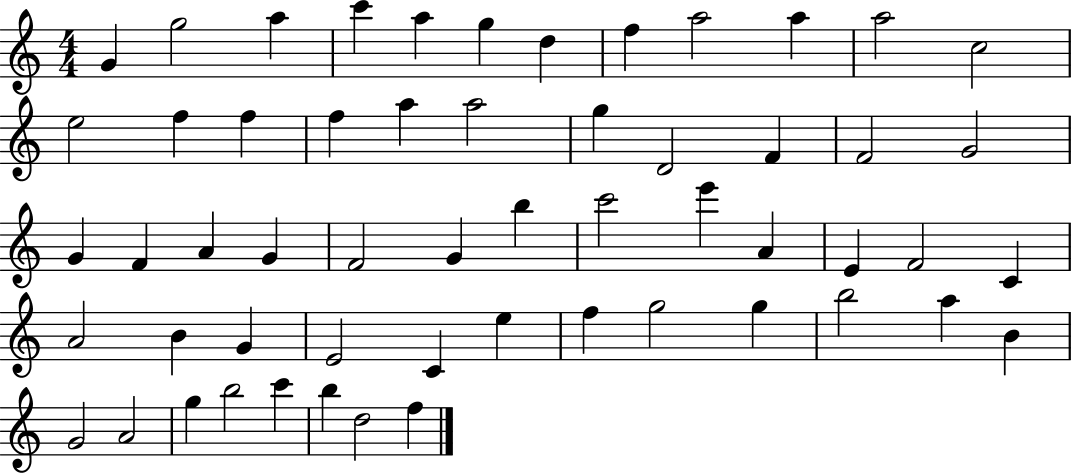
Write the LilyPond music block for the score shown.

{
  \clef treble
  \numericTimeSignature
  \time 4/4
  \key c \major
  g'4 g''2 a''4 | c'''4 a''4 g''4 d''4 | f''4 a''2 a''4 | a''2 c''2 | \break e''2 f''4 f''4 | f''4 a''4 a''2 | g''4 d'2 f'4 | f'2 g'2 | \break g'4 f'4 a'4 g'4 | f'2 g'4 b''4 | c'''2 e'''4 a'4 | e'4 f'2 c'4 | \break a'2 b'4 g'4 | e'2 c'4 e''4 | f''4 g''2 g''4 | b''2 a''4 b'4 | \break g'2 a'2 | g''4 b''2 c'''4 | b''4 d''2 f''4 | \bar "|."
}